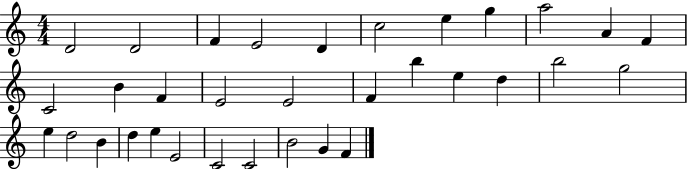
{
  \clef treble
  \numericTimeSignature
  \time 4/4
  \key c \major
  d'2 d'2 | f'4 e'2 d'4 | c''2 e''4 g''4 | a''2 a'4 f'4 | \break c'2 b'4 f'4 | e'2 e'2 | f'4 b''4 e''4 d''4 | b''2 g''2 | \break e''4 d''2 b'4 | d''4 e''4 e'2 | c'2 c'2 | b'2 g'4 f'4 | \break \bar "|."
}